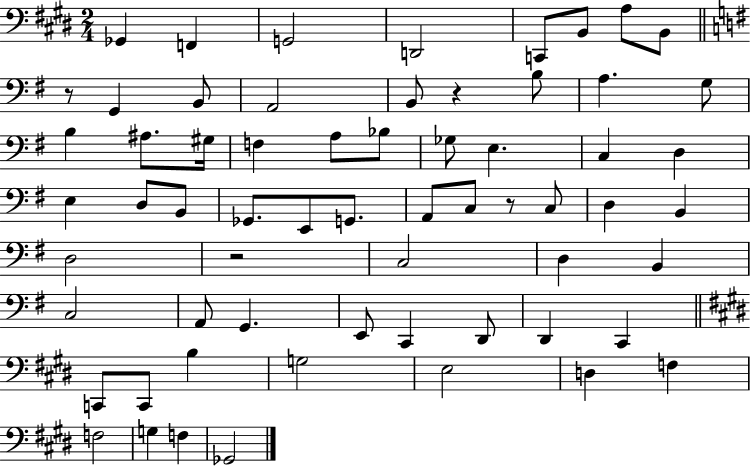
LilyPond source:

{
  \clef bass
  \numericTimeSignature
  \time 2/4
  \key e \major
  ges,4 f,4 | g,2 | d,2 | c,8 b,8 a8 b,8 | \break \bar "||" \break \key g \major r8 g,4 b,8 | a,2 | b,8 r4 b8 | a4. g8 | \break b4 ais8. gis16 | f4 a8 bes8 | ges8 e4. | c4 d4 | \break e4 d8 b,8 | ges,8. e,8 g,8. | a,8 c8 r8 c8 | d4 b,4 | \break d2 | r2 | c2 | d4 b,4 | \break c2 | a,8 g,4. | e,8 c,4 d,8 | d,4 c,4 | \break \bar "||" \break \key e \major c,8 c,8 b4 | g2 | e2 | d4 f4 | \break f2 | g4 f4 | ges,2 | \bar "|."
}